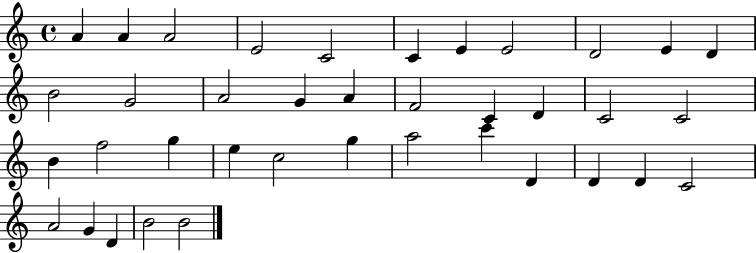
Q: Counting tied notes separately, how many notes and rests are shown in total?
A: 38